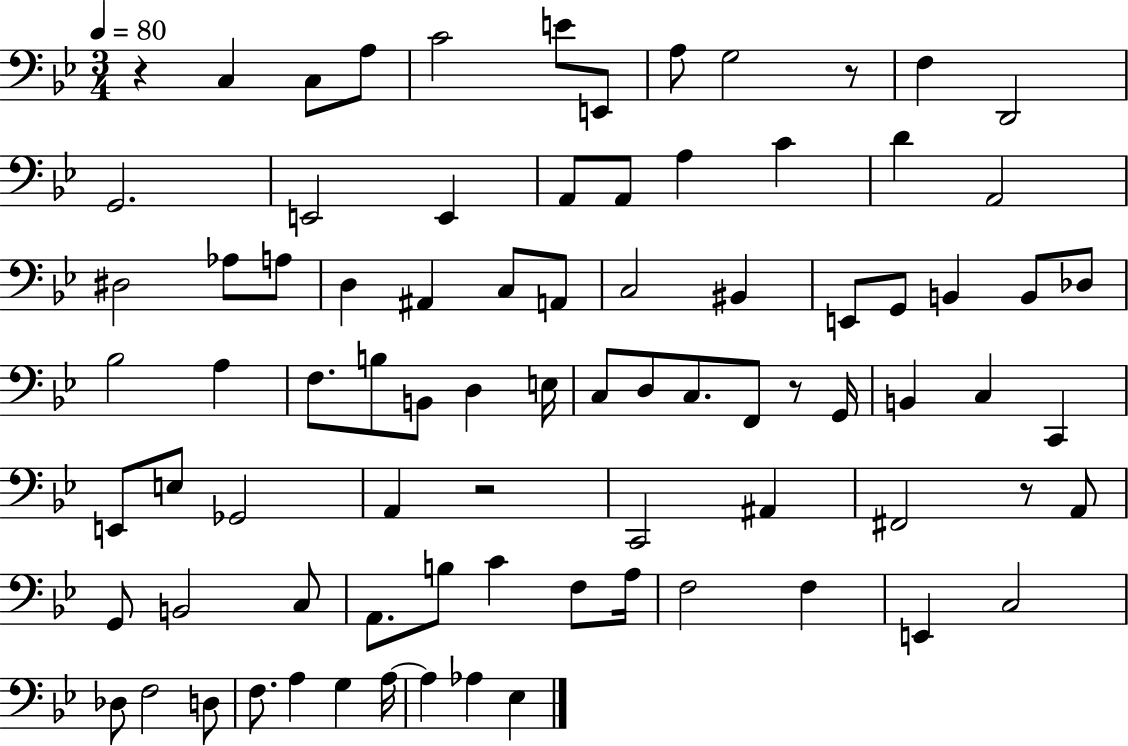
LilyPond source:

{
  \clef bass
  \numericTimeSignature
  \time 3/4
  \key bes \major
  \tempo 4 = 80
  r4 c4 c8 a8 | c'2 e'8 e,8 | a8 g2 r8 | f4 d,2 | \break g,2. | e,2 e,4 | a,8 a,8 a4 c'4 | d'4 a,2 | \break dis2 aes8 a8 | d4 ais,4 c8 a,8 | c2 bis,4 | e,8 g,8 b,4 b,8 des8 | \break bes2 a4 | f8. b8 b,8 d4 e16 | c8 d8 c8. f,8 r8 g,16 | b,4 c4 c,4 | \break e,8 e8 ges,2 | a,4 r2 | c,2 ais,4 | fis,2 r8 a,8 | \break g,8 b,2 c8 | a,8. b8 c'4 f8 a16 | f2 f4 | e,4 c2 | \break des8 f2 d8 | f8. a4 g4 a16~ | a4 aes4 ees4 | \bar "|."
}